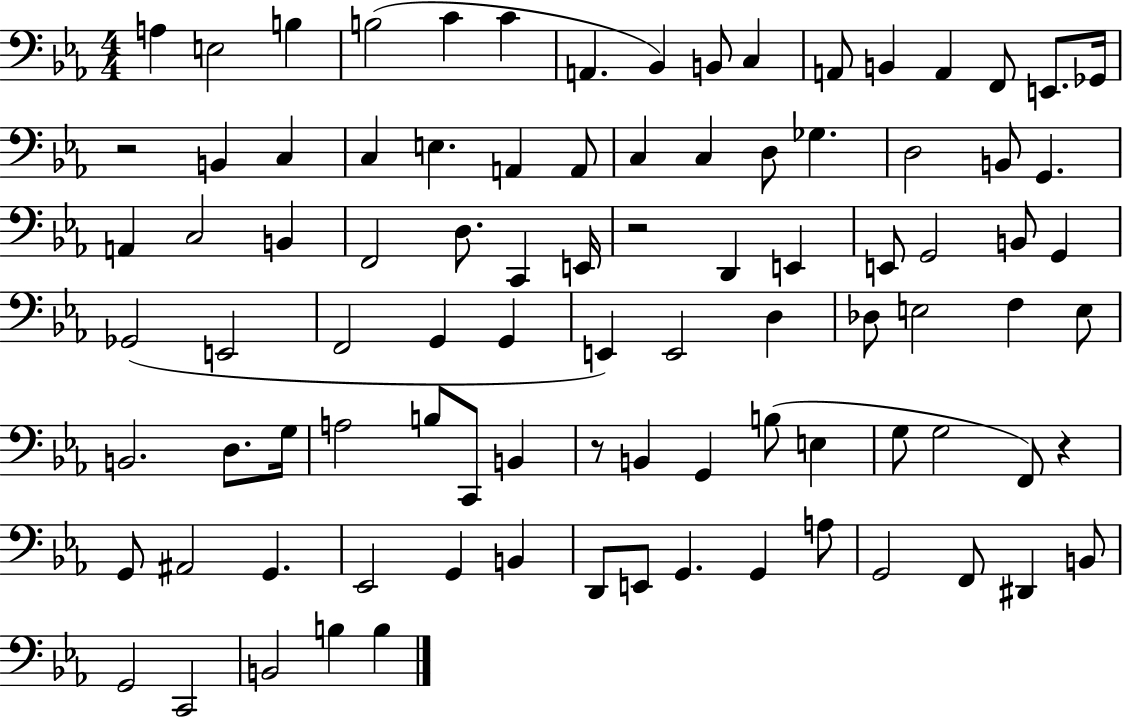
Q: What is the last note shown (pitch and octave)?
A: B3